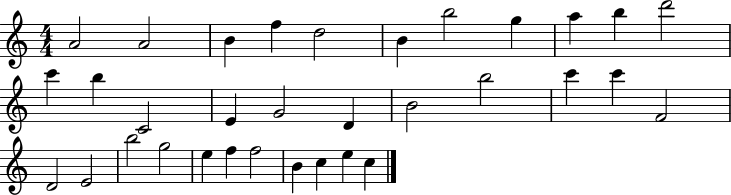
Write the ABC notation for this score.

X:1
T:
M:4/4
L:1/8
K:C
A4 A4 | B2 f2 d4 | B2 b4 g2 | a2 b2 d'4 |
c'2 b2 C4 | E2 G4 D2 | B4 b4 | c'2 c'2 F4 |
D4 E4 | b4 g4 | e2 f2 f4 | B2 c2 e2 c2 |]